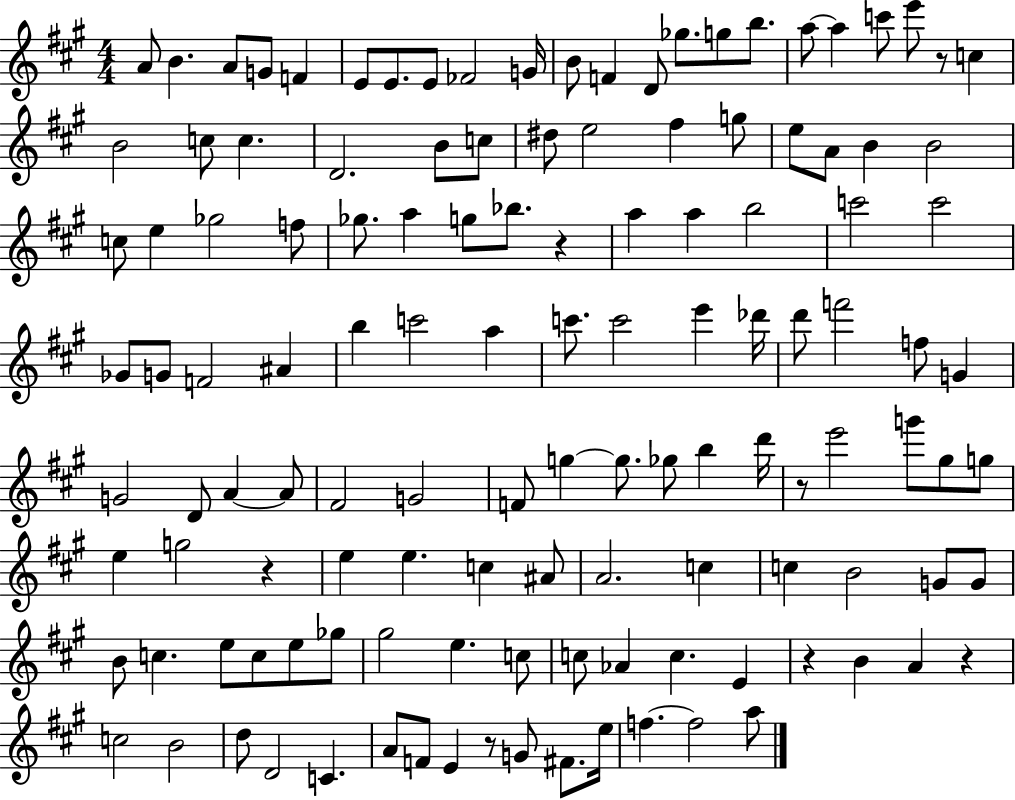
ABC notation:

X:1
T:
M:4/4
L:1/8
K:A
A B3 A =G =F2 | E E3/2 E _F4 =G/2 | B =F2 D _g3/2 =g b3/2 | a- a2 =c' e' z =c2 |
B4 =c =c3 | D6 B =c | ^d e4 f2 =g | e A B2 B4 |
=c e2 _g4 =f | _g3/2 a2 =g _b3/2 z2 | a2 a2 b4 | =c'4 =c'4 |
_G =G =F4 ^A2 | b2 =c'4 a2 | =c'3/2 =c'4 e'2 _d'/2 | d' =f'4 =f =G2 |
=G4 D A2- A | F4 =G4 | =F =g2- =g3/2 _g b2 d'/2 | z e'4 =g' ^g =g |
e2 =g4 z2 | e2 e3 =c2 ^A | A6 =c2 | =c2 B4 =G =G |
B =c3 e =c e _g | g4 e3 =c | =c _A2 =c3 E2 | z2 B2 A2 z2 |
=c4 B4 | d D4 =C3 | A =F E2 z =G ^F3/2 e/2 | =f3- =f4 a |]